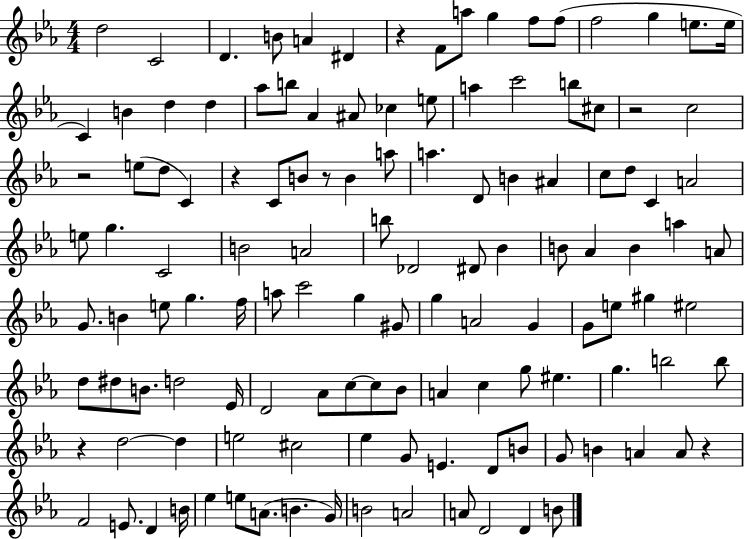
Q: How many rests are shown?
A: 7